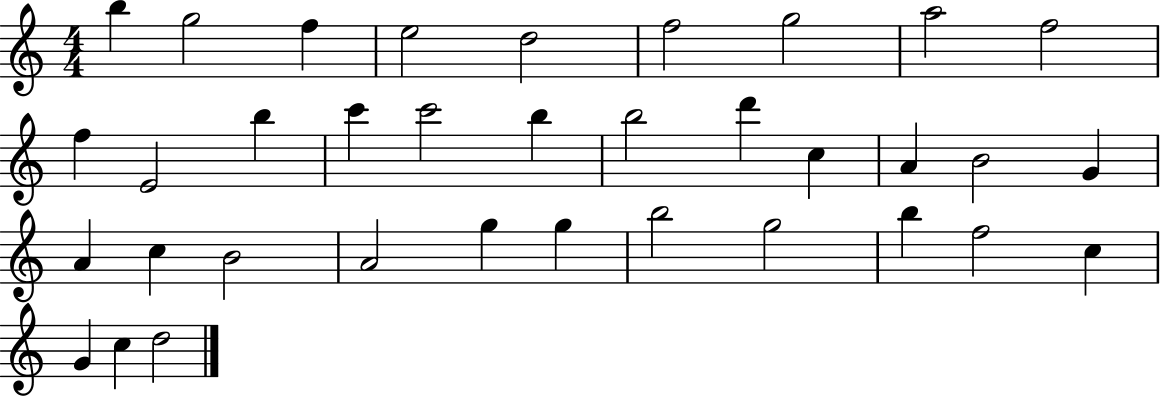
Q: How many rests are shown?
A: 0